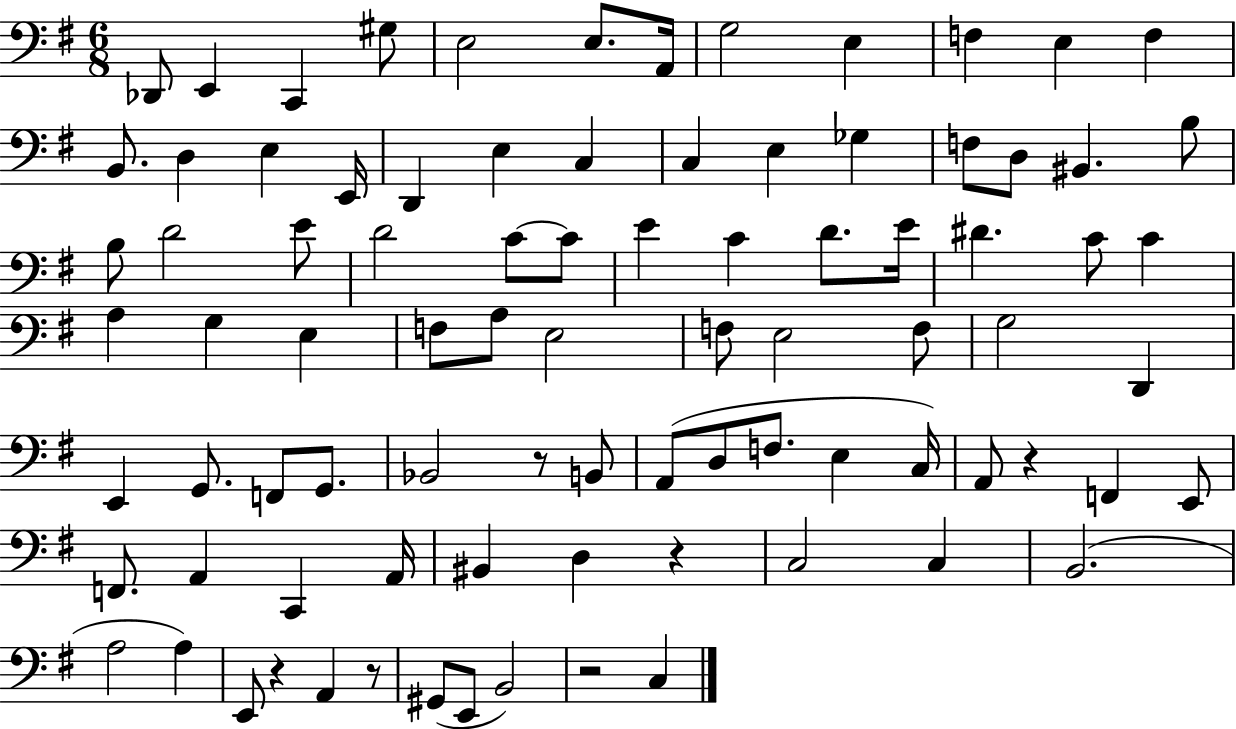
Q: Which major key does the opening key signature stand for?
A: G major